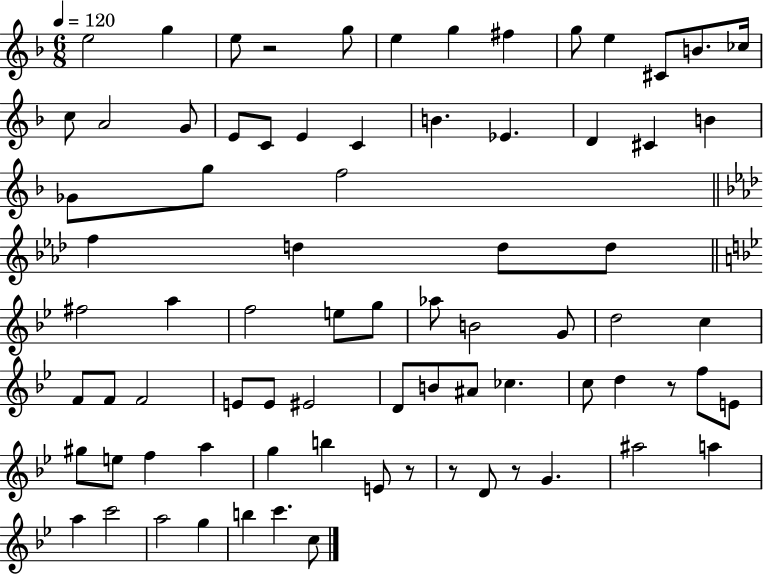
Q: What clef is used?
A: treble